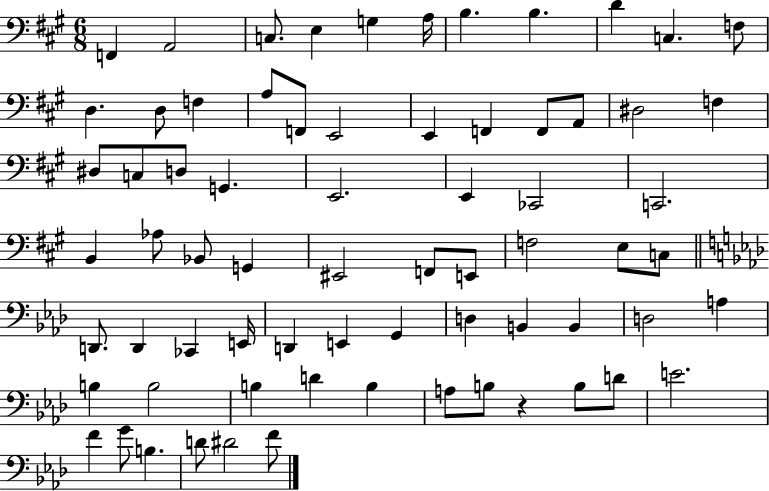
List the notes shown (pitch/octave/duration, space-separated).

F2/q A2/h C3/e. E3/q G3/q A3/s B3/q. B3/q. D4/q C3/q. F3/e D3/q. D3/e F3/q A3/e F2/e E2/h E2/q F2/q F2/e A2/e D#3/h F3/q D#3/e C3/e D3/e G2/q. E2/h. E2/q Cb2/h C2/h. B2/q Ab3/e Bb2/e G2/q E#2/h F2/e E2/e F3/h E3/e C3/e D2/e. D2/q Cb2/q E2/s D2/q E2/q G2/q D3/q B2/q B2/q D3/h A3/q B3/q B3/h B3/q D4/q B3/q A3/e B3/e R/q B3/e D4/e E4/h. F4/q G4/e B3/q. D4/e D#4/h F4/e